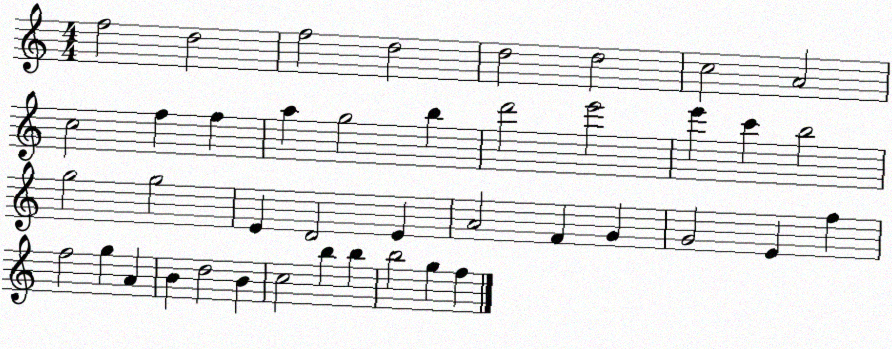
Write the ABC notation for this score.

X:1
T:
M:4/4
L:1/8
K:C
f4 d4 | f4 d4 | d4 d4 | c4 A4 |
c4 f2 f2 | a2 g4 b2 | d'4 e'4 | e'2 c'2 b4 |
g4 g4 | E2 D4 E2 | A4 F2 G2 | G4 E2 f2 |
f4 g2 A2 | B2 d4 B2 | c4 b2 b2 | b4 g2 f2 |]